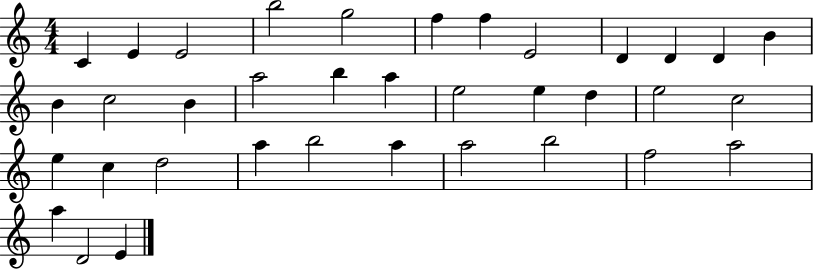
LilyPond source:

{
  \clef treble
  \numericTimeSignature
  \time 4/4
  \key c \major
  c'4 e'4 e'2 | b''2 g''2 | f''4 f''4 e'2 | d'4 d'4 d'4 b'4 | \break b'4 c''2 b'4 | a''2 b''4 a''4 | e''2 e''4 d''4 | e''2 c''2 | \break e''4 c''4 d''2 | a''4 b''2 a''4 | a''2 b''2 | f''2 a''2 | \break a''4 d'2 e'4 | \bar "|."
}